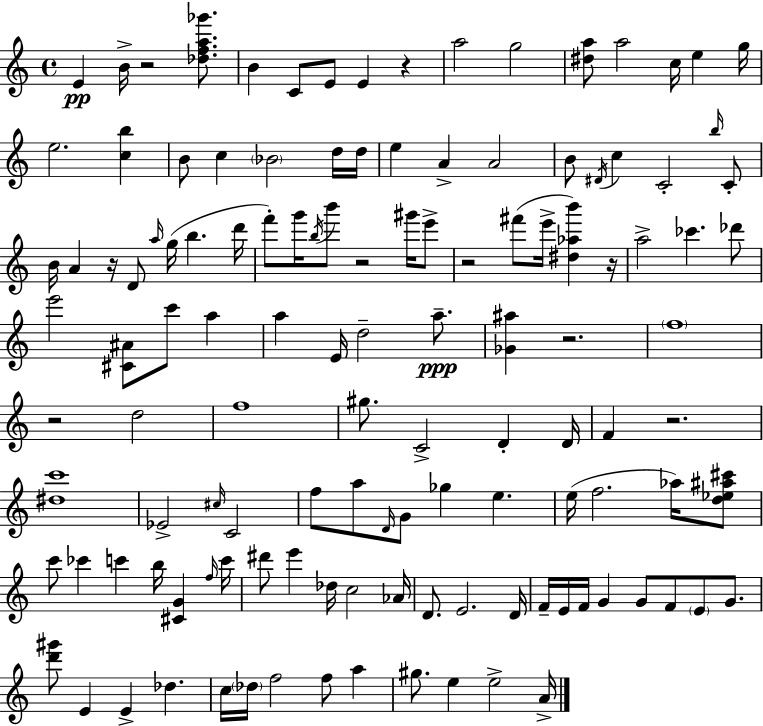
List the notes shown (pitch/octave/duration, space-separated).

E4/q B4/s R/h [Db5,F5,A5,Gb6]/e. B4/q C4/e E4/e E4/q R/q A5/h G5/h [D#5,A5]/e A5/h C5/s E5/q G5/s E5/h. [C5,B5]/q B4/e C5/q Bb4/h D5/s D5/s E5/q A4/q A4/h B4/e {D#4/s} C5/q C4/h {B5/s} C4/e B4/s A4/q R/s D4/e {A5/s} G5/s B5/q. D6/s F6/e G6/s {B5/s} B6/e R/h G#6/s E6/e R/h F#6/e E6/s [D#5,Ab5,B6]/q R/s A5/h Cb6/q. Db6/e E6/h [C#4,A#4]/e C6/e A5/q A5/q E4/s D5/h A5/e. [Gb4,A#5]/q R/h. F5/w R/h D5/h F5/w G#5/e. C4/h D4/q D4/s F4/q R/h. [D#5,C6]/w Eb4/h {C#5/s} C4/h F5/e A5/e {D4/s} G4/e Gb5/q E5/q. E5/s F5/h. Ab5/s [D5,Eb5,A#5,C#6]/e C6/e Cb6/q C6/q B5/s [C#4,G4]/q {F5/s} C6/s D#6/e E6/q Db5/s C5/h Ab4/s D4/e. E4/h. D4/s F4/s E4/s F4/s G4/q G4/e F4/e E4/e G4/e. [D6,G#6]/e E4/q E4/q Db5/q. C5/s Db5/s F5/h F5/e A5/q G#5/e. E5/q E5/h A4/s